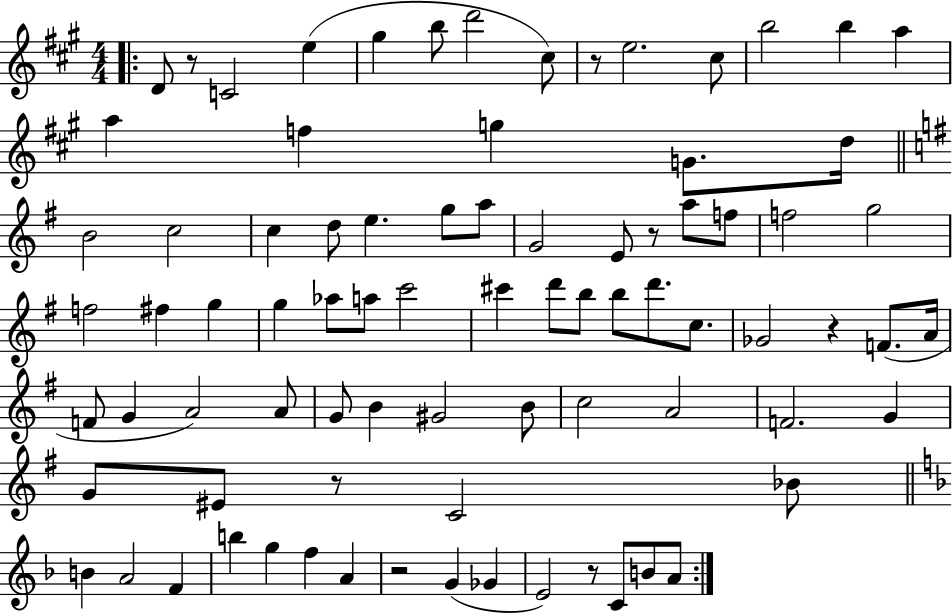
{
  \clef treble
  \numericTimeSignature
  \time 4/4
  \key a \major
  \repeat volta 2 { \bar ".|:" d'8 r8 c'2 e''4( | gis''4 b''8 d'''2 cis''8) | r8 e''2. cis''8 | b''2 b''4 a''4 | \break a''4 f''4 g''4 g'8. d''16 | \bar "||" \break \key g \major b'2 c''2 | c''4 d''8 e''4. g''8 a''8 | g'2 e'8 r8 a''8 f''8 | f''2 g''2 | \break f''2 fis''4 g''4 | g''4 aes''8 a''8 c'''2 | cis'''4 d'''8 b''8 b''8 d'''8. c''8. | ges'2 r4 f'8.( a'16 | \break f'8 g'4 a'2) a'8 | g'8 b'4 gis'2 b'8 | c''2 a'2 | f'2. g'4 | \break g'8 eis'8 r8 c'2 bes'8 | \bar "||" \break \key f \major b'4 a'2 f'4 | b''4 g''4 f''4 a'4 | r2 g'4( ges'4 | e'2) r8 c'8 b'8 a'8 | \break }
}